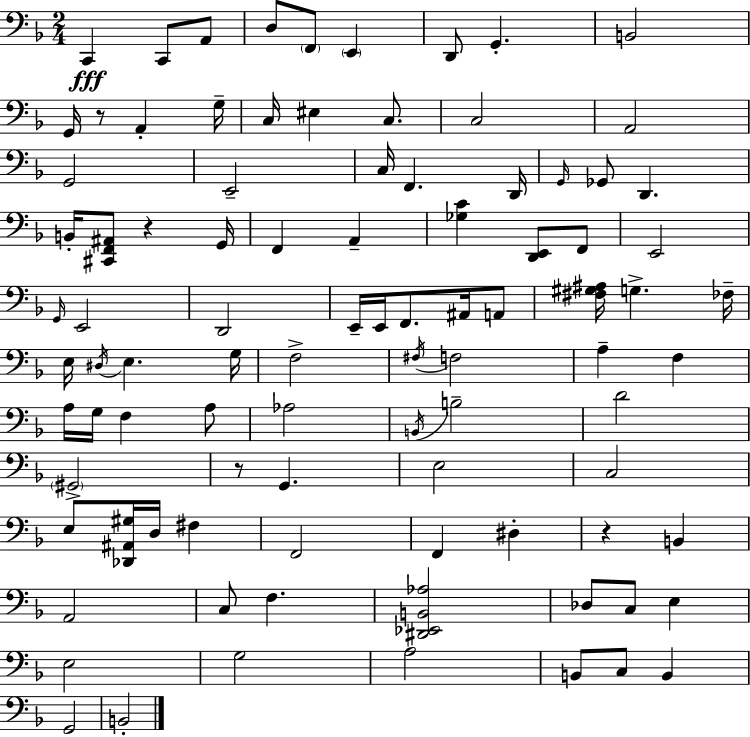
C2/q C2/e A2/e D3/e F2/e E2/q D2/e G2/q. B2/h G2/s R/e A2/q G3/s C3/s E#3/q C3/e. C3/h A2/h G2/h E2/h C3/s F2/q. D2/s {G2/s} Gb2/e D2/q. B2/s [C#2,F2,A#2]/e R/q G2/s F2/q A2/q [Gb3,C4]/q [D2,E2]/e F2/e E2/h {G2/s} E2/h D2/h E2/s E2/s F2/e. A#2/s A2/e [F#3,G#3,A#3]/s G3/q. Fb3/s E3/s {D#3/s} E3/q. G3/s F3/h {F#3/s} F3/h A3/q F3/q A3/s G3/s F3/q A3/e Ab3/h {B2/s} B3/h D4/h G#2/h R/e G2/q. E3/h C3/h E3/e [Db2,A#2,G#3]/s D3/s F#3/q F2/h F2/q D#3/q R/q B2/q A2/h C3/e F3/q. [D#2,Eb2,B2,Ab3]/h Db3/e C3/e E3/q E3/h G3/h A3/h B2/e C3/e B2/q G2/h B2/h